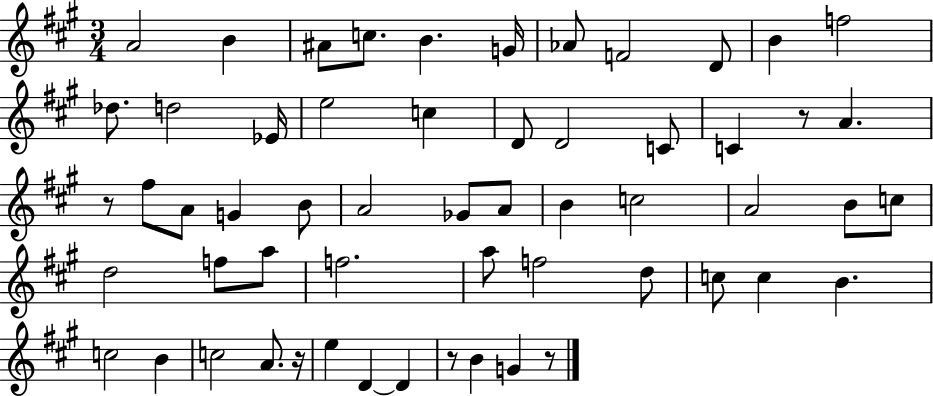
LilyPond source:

{
  \clef treble
  \numericTimeSignature
  \time 3/4
  \key a \major
  a'2 b'4 | ais'8 c''8. b'4. g'16 | aes'8 f'2 d'8 | b'4 f''2 | \break des''8. d''2 ees'16 | e''2 c''4 | d'8 d'2 c'8 | c'4 r8 a'4. | \break r8 fis''8 a'8 g'4 b'8 | a'2 ges'8 a'8 | b'4 c''2 | a'2 b'8 c''8 | \break d''2 f''8 a''8 | f''2. | a''8 f''2 d''8 | c''8 c''4 b'4. | \break c''2 b'4 | c''2 a'8. r16 | e''4 d'4~ d'4 | r8 b'4 g'4 r8 | \break \bar "|."
}